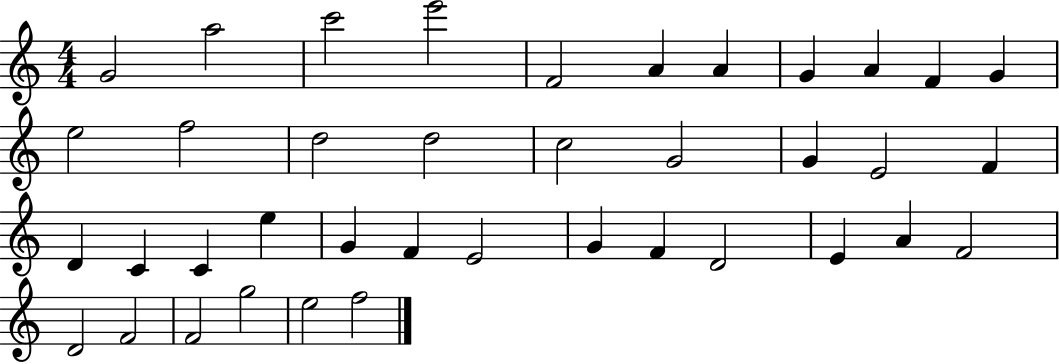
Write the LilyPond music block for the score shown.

{
  \clef treble
  \numericTimeSignature
  \time 4/4
  \key c \major
  g'2 a''2 | c'''2 e'''2 | f'2 a'4 a'4 | g'4 a'4 f'4 g'4 | \break e''2 f''2 | d''2 d''2 | c''2 g'2 | g'4 e'2 f'4 | \break d'4 c'4 c'4 e''4 | g'4 f'4 e'2 | g'4 f'4 d'2 | e'4 a'4 f'2 | \break d'2 f'2 | f'2 g''2 | e''2 f''2 | \bar "|."
}